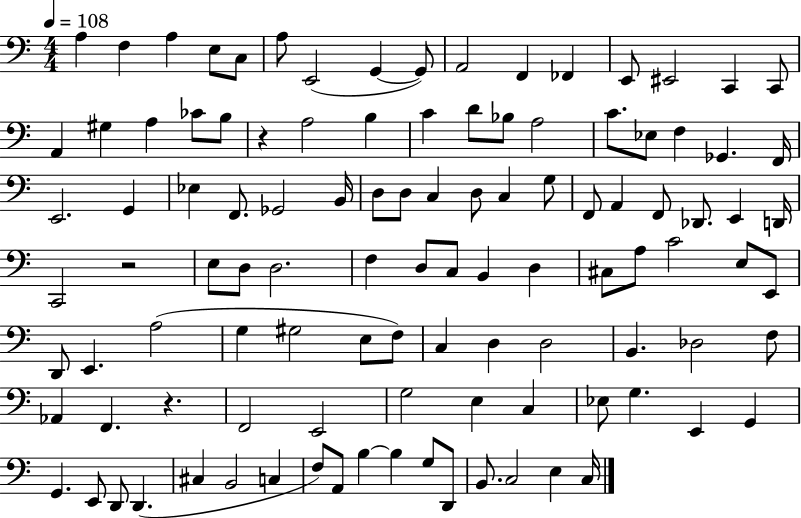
X:1
T:
M:4/4
L:1/8
Q:1/4=108
K:C clef=bass
A,2 F,2 A,2 E, C, | A, (E,,4 G,,2- G,,) | A,,4 F,,2 _F,,2 | E,, ^E,,4 C,,2 C,, |
A,,2 ^G,2 A,2 _C B, | z2 A,4 B,2 | C2 D _B, A,4 | C3/2 _E, F,2 _G,,3 F,,/2 |
E,,6 G,,2 | _E,2 F,,3/2 _G,,4 B,,/2 | D, D, C,2 D, C,2 G, | F,, A,,2 F,, _D,,3/2 E,,2 =D,,/2 |
C,,4 z4 | E, D, D,6 | F,2 D, C, B,,2 D,2 | ^C, A, =C4 E, E,, |
D,, E,,3 (A,4 | G,2 ^G,4 E, F,) | C,2 D,2 D,4 | B,,3 _D,4 F, |
_A,,2 F,,3 z3 | F,,4 E,,4 | G,4 E,2 C,2 | _E, G,3 =E,,2 G,,2 |
G,,3 E,, D,, (D,,3 | ^C,2 B,,4 =C,2 | F,) A,, B,2- B,2 G, D,, | B,,3/2 C,4 E,2 C,/2 |]